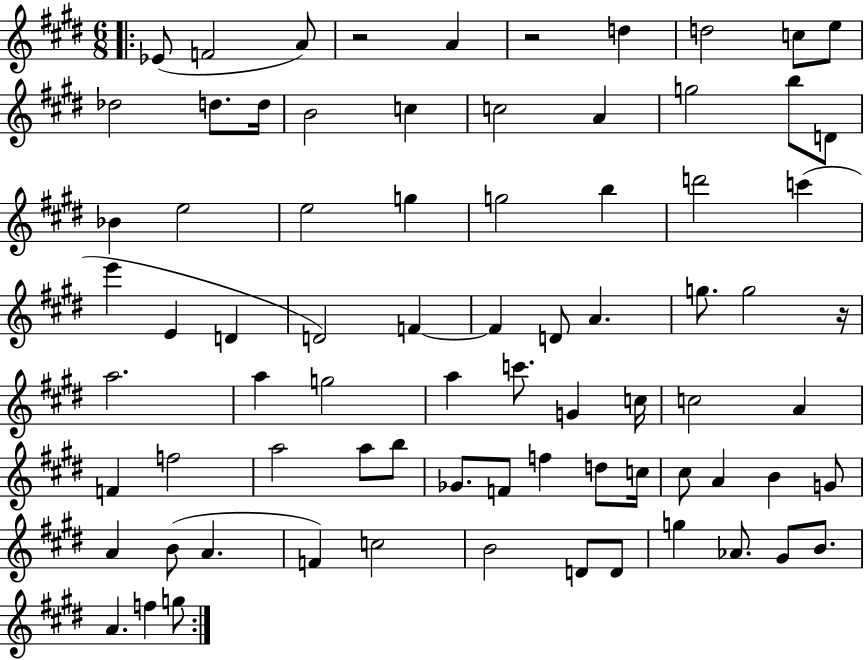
X:1
T:
M:6/8
L:1/8
K:E
|: (_E =F4 A) | z4 A2 | z4 =d2 | =d4 =c e |
_d4 =d3/2 =d/2 | B4 =c2 | =c4 A2 | =g4 b =D |
_B2 e4 | e4 =g2 | =g4 b2 | =d'4 (=c'2 |
e'2 E2 =D2 | =D4) =F2- | =F2 =D A3 | =g3/2 =g4 z/2 |
a6 | a2 =g4 | a2 =c'3/2 =G2 =c/2 | =c4 A2 |
=F2 =f4 | a4 a b | _G3/2 =F =f2 =d =c/2 | c A2 B2 =G |
A2 (B A3 | =F2) =c4 | B4 =D =D | =g2 _A3/2 ^G B3/2 |
A3 =f2 =g :|